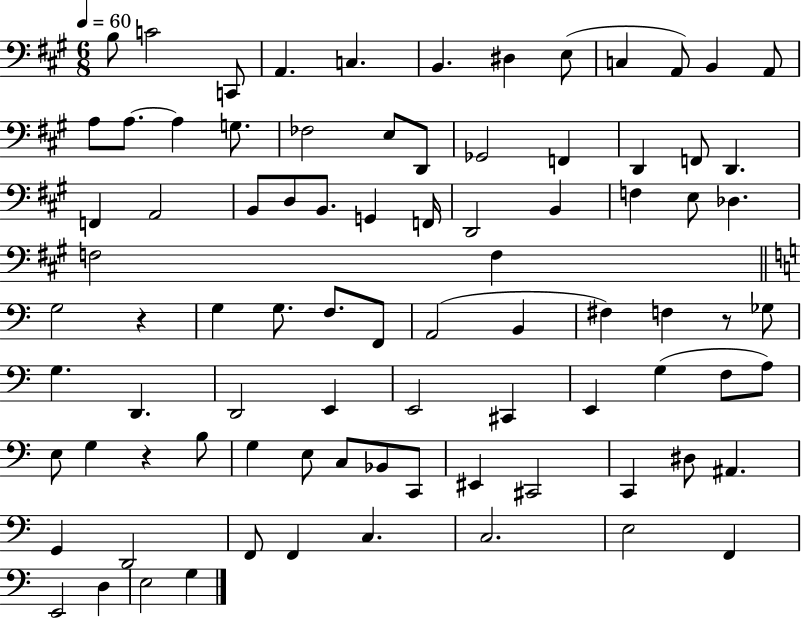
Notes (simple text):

B3/e C4/h C2/e A2/q. C3/q. B2/q. D#3/q E3/e C3/q A2/e B2/q A2/e A3/e A3/e. A3/q G3/e. Fb3/h E3/e D2/e Gb2/h F2/q D2/q F2/e D2/q. F2/q A2/h B2/e D3/e B2/e. G2/q F2/s D2/h B2/q F3/q E3/e Db3/q. F3/h F3/q G3/h R/q G3/q G3/e. F3/e. F2/e A2/h B2/q F#3/q F3/q R/e Gb3/e G3/q. D2/q. D2/h E2/q E2/h C#2/q E2/q G3/q F3/e A3/e E3/e G3/q R/q B3/e G3/q E3/e C3/e Bb2/e C2/e E#2/q C#2/h C2/q D#3/e A#2/q. G2/q D2/h F2/e F2/q C3/q. C3/h. E3/h F2/q E2/h D3/q E3/h G3/q